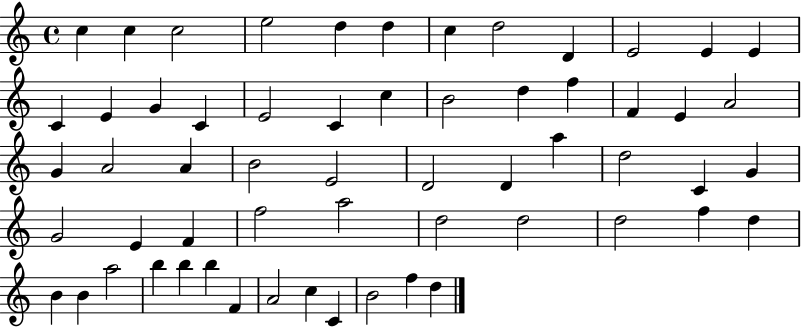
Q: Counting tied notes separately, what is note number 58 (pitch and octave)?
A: F5